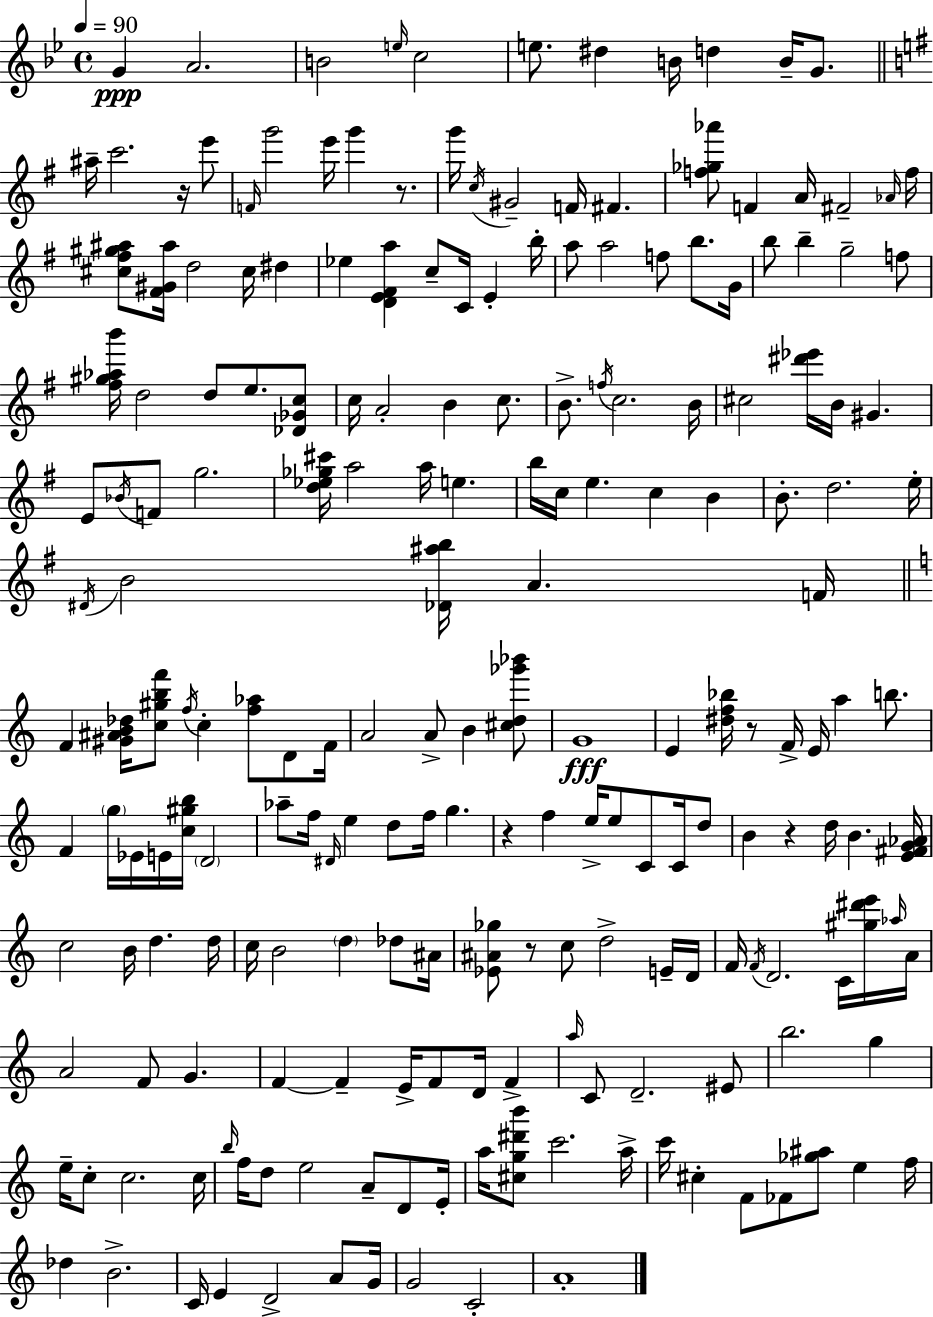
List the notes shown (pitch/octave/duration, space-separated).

G4/q A4/h. B4/h {E5/s} C5/h E5/e. D#5/q B4/s D5/q B4/s G4/e. A#5/s C6/h. R/s E6/e {F4/s} G6/h E6/s G6/q R/e. G6/s {C5/s} G#4/h F4/s F#4/q. [F5,Gb5,Ab6]/e F4/q A4/s F#4/h {Ab4/s} F5/s [C#5,F#5,G#5,A#5]/e [F#4,G#4,A#5]/s D5/h C#5/s D#5/q Eb5/q [D4,E4,F#4,A5]/q C5/e C4/s E4/q B5/s A5/e A5/h F5/e B5/e. G4/s B5/e B5/q G5/h F5/e [F#5,G#5,Ab5,B6]/s D5/h D5/e E5/e. [Db4,Gb4,C5]/e C5/s A4/h B4/q C5/e. B4/e. {F5/s} C5/h. B4/s C#5/h [D#6,Eb6]/s B4/s G#4/q. E4/e {Bb4/s} F4/e G5/h. [D5,Eb5,Gb5,C#6]/s A5/h A5/s E5/q. B5/s C5/s E5/q. C5/q B4/q B4/e. D5/h. E5/s {D#4/s} B4/h [Db4,A#5,B5]/s A4/q. F4/s F4/q [G#4,A#4,B4,Db5]/s [C5,G#5,B5,F6]/e {F5/s} C5/q [F5,Ab5]/e D4/e F4/s A4/h A4/e B4/q [C#5,D5,Gb6,Bb6]/e G4/w E4/q [D#5,F5,Bb5]/s R/e F4/s E4/s A5/q B5/e. F4/q G5/s Eb4/s E4/s [C5,G#5,B5]/s D4/h Ab5/e F5/s {D#4/s} E5/q D5/e F5/s G5/q. R/q F5/q E5/s E5/e C4/e C4/s D5/e B4/q R/q D5/s B4/q. [E4,F#4,G4,Ab4]/s C5/h B4/s D5/q. D5/s C5/s B4/h D5/q Db5/e A#4/s [Eb4,A#4,Gb5]/e R/e C5/e D5/h E4/s D4/s F4/s {F4/s} D4/h. C4/s [G#5,D#6,E6]/s {Ab5/s} A4/s A4/h F4/e G4/q. F4/q F4/q E4/s F4/e D4/s F4/q {A5/s} C4/e D4/h. E#4/e B5/h. G5/q E5/s C5/e C5/h. C5/s {B5/s} F5/s D5/e E5/h A4/e D4/e E4/s A5/s [C#5,G5,D#6,B6]/e C6/h. A5/s C6/s C#5/q F4/e Fb4/e [Gb5,A#5]/e E5/q F5/s Db5/q B4/h. C4/s E4/q D4/h A4/e G4/s G4/h C4/h A4/w